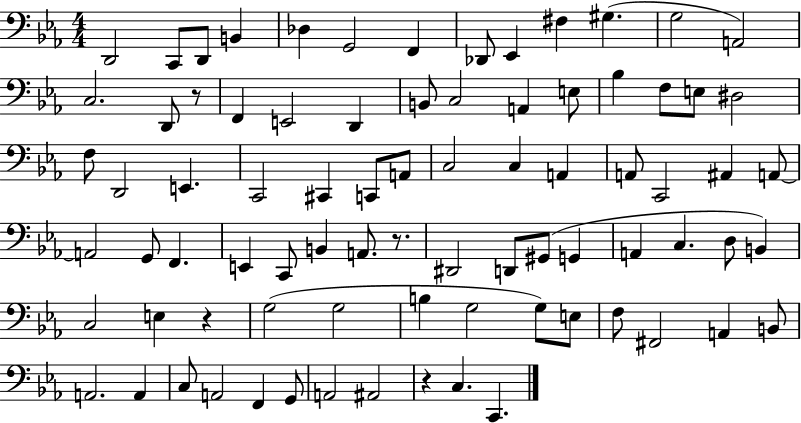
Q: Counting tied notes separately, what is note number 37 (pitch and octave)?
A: A2